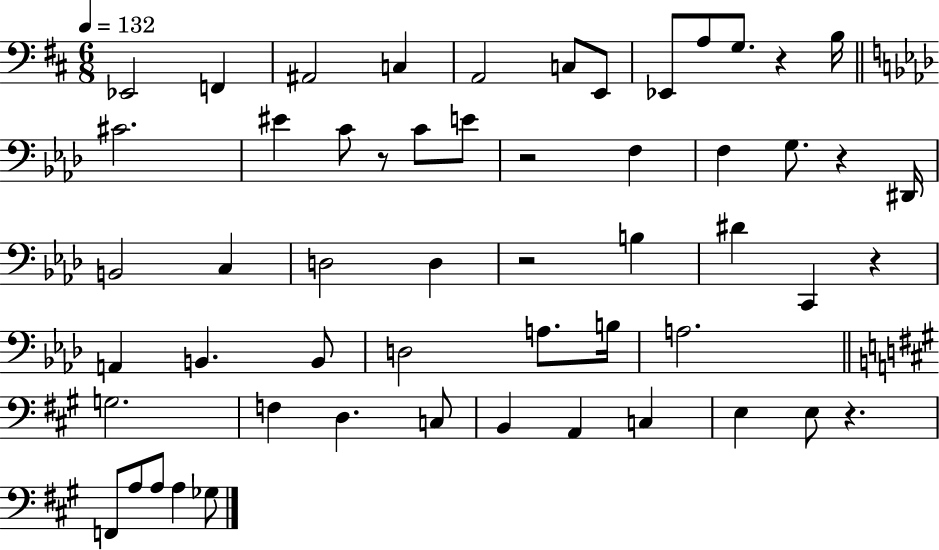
Eb2/h F2/q A#2/h C3/q A2/h C3/e E2/e Eb2/e A3/e G3/e. R/q B3/s C#4/h. E#4/q C4/e R/e C4/e E4/e R/h F3/q F3/q G3/e. R/q D#2/s B2/h C3/q D3/h D3/q R/h B3/q D#4/q C2/q R/q A2/q B2/q. B2/e D3/h A3/e. B3/s A3/h. G3/h. F3/q D3/q. C3/e B2/q A2/q C3/q E3/q E3/e R/q. F2/e A3/e A3/e A3/q Gb3/e